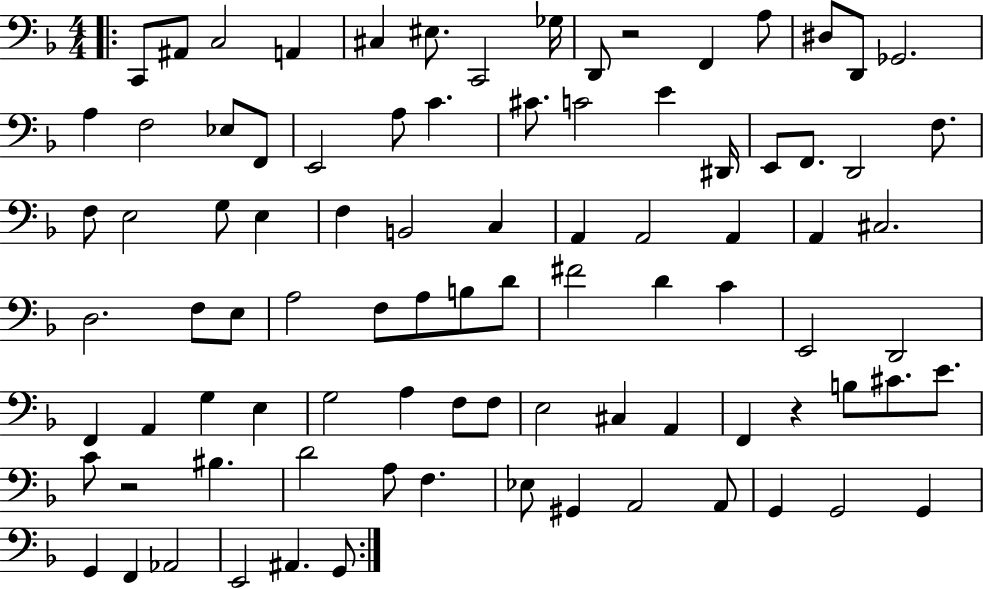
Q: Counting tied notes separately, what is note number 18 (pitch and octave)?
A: F2